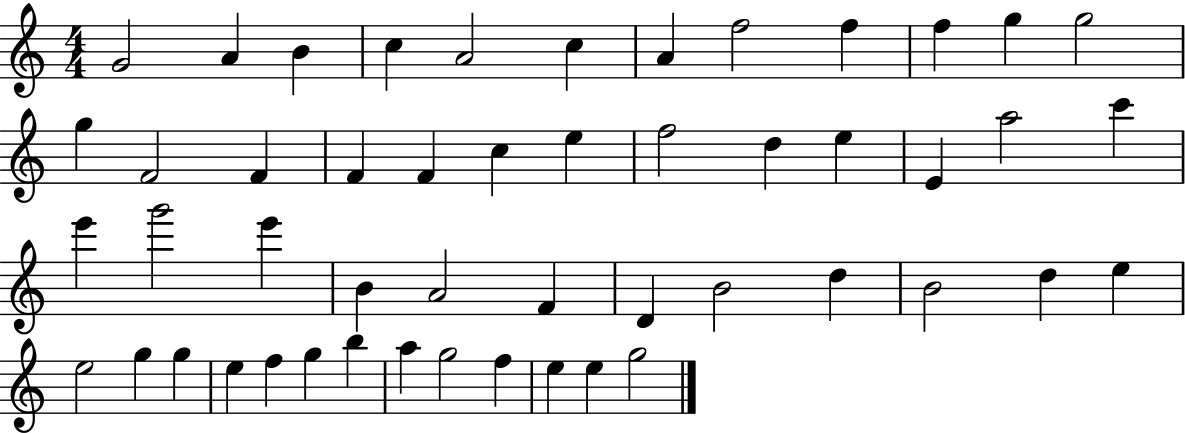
{
  \clef treble
  \numericTimeSignature
  \time 4/4
  \key c \major
  g'2 a'4 b'4 | c''4 a'2 c''4 | a'4 f''2 f''4 | f''4 g''4 g''2 | \break g''4 f'2 f'4 | f'4 f'4 c''4 e''4 | f''2 d''4 e''4 | e'4 a''2 c'''4 | \break e'''4 g'''2 e'''4 | b'4 a'2 f'4 | d'4 b'2 d''4 | b'2 d''4 e''4 | \break e''2 g''4 g''4 | e''4 f''4 g''4 b''4 | a''4 g''2 f''4 | e''4 e''4 g''2 | \break \bar "|."
}